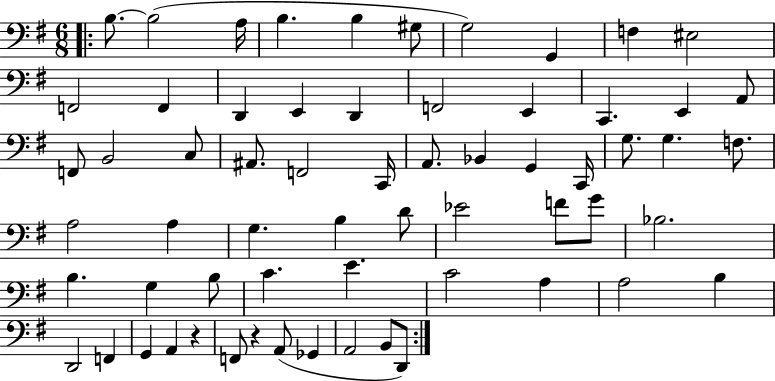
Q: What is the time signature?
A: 6/8